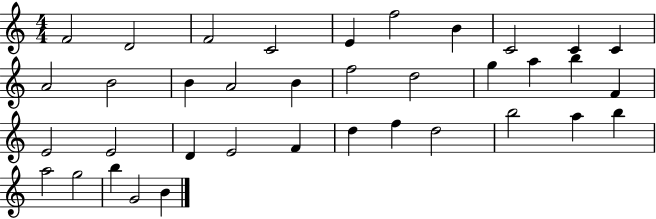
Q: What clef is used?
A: treble